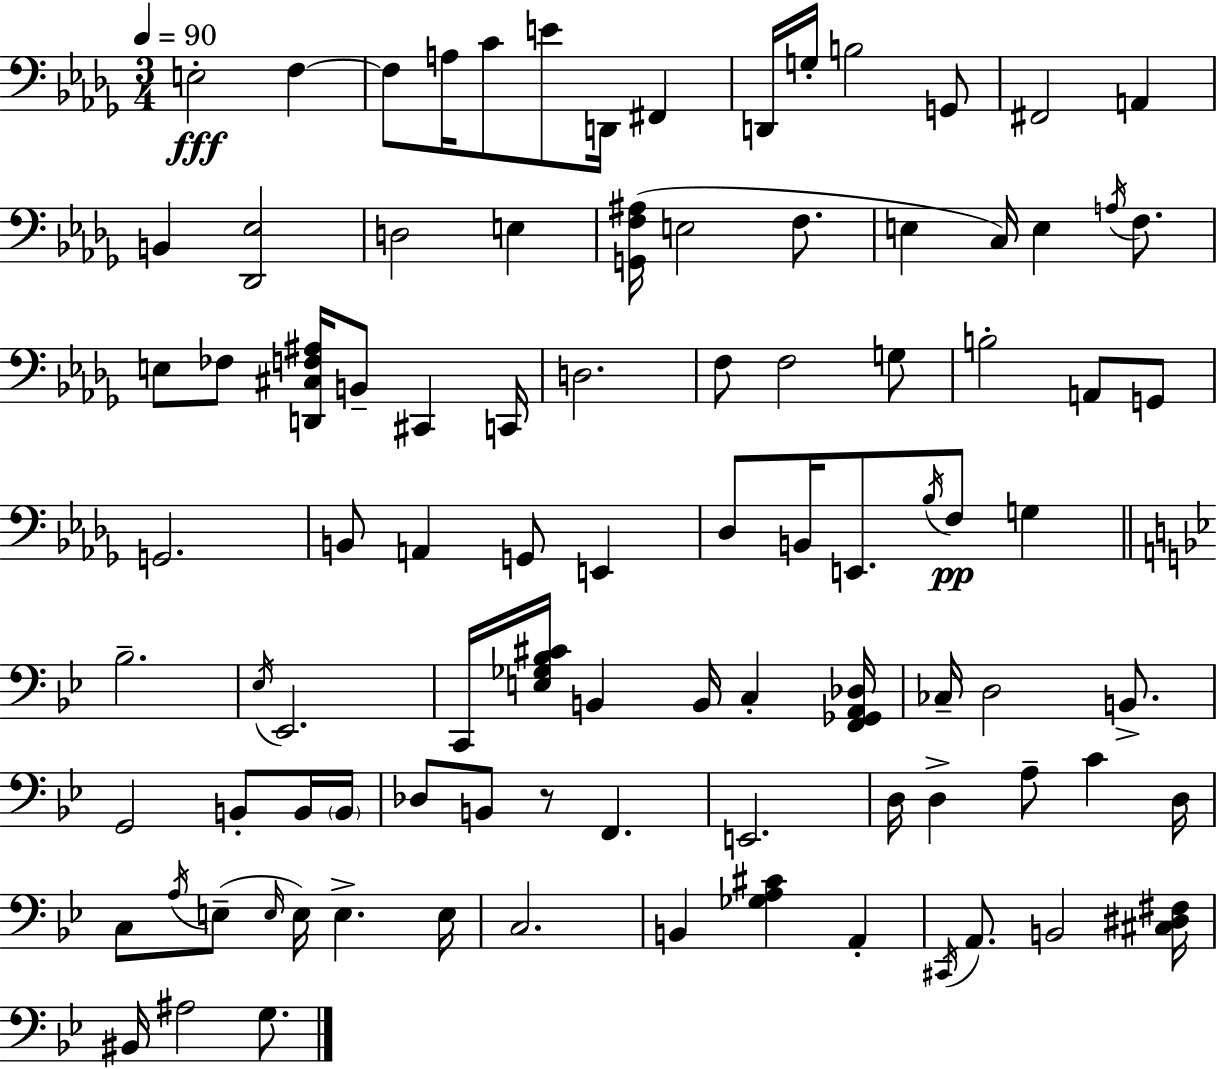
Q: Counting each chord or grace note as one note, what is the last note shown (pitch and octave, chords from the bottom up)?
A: G3